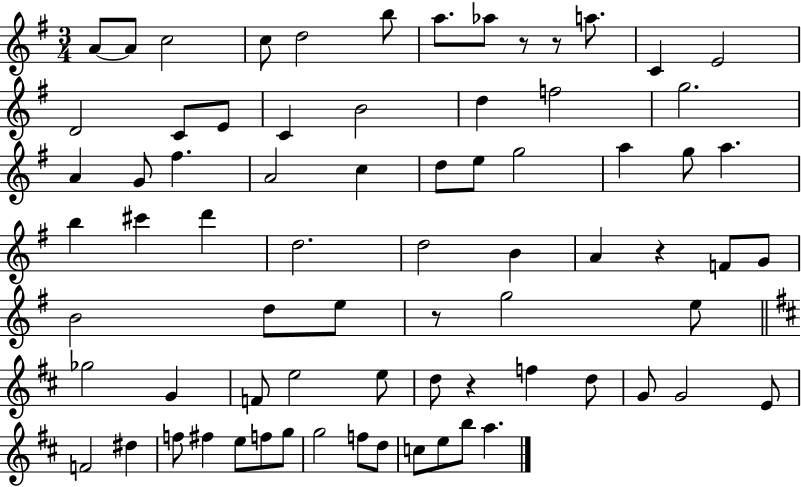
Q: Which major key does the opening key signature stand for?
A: G major